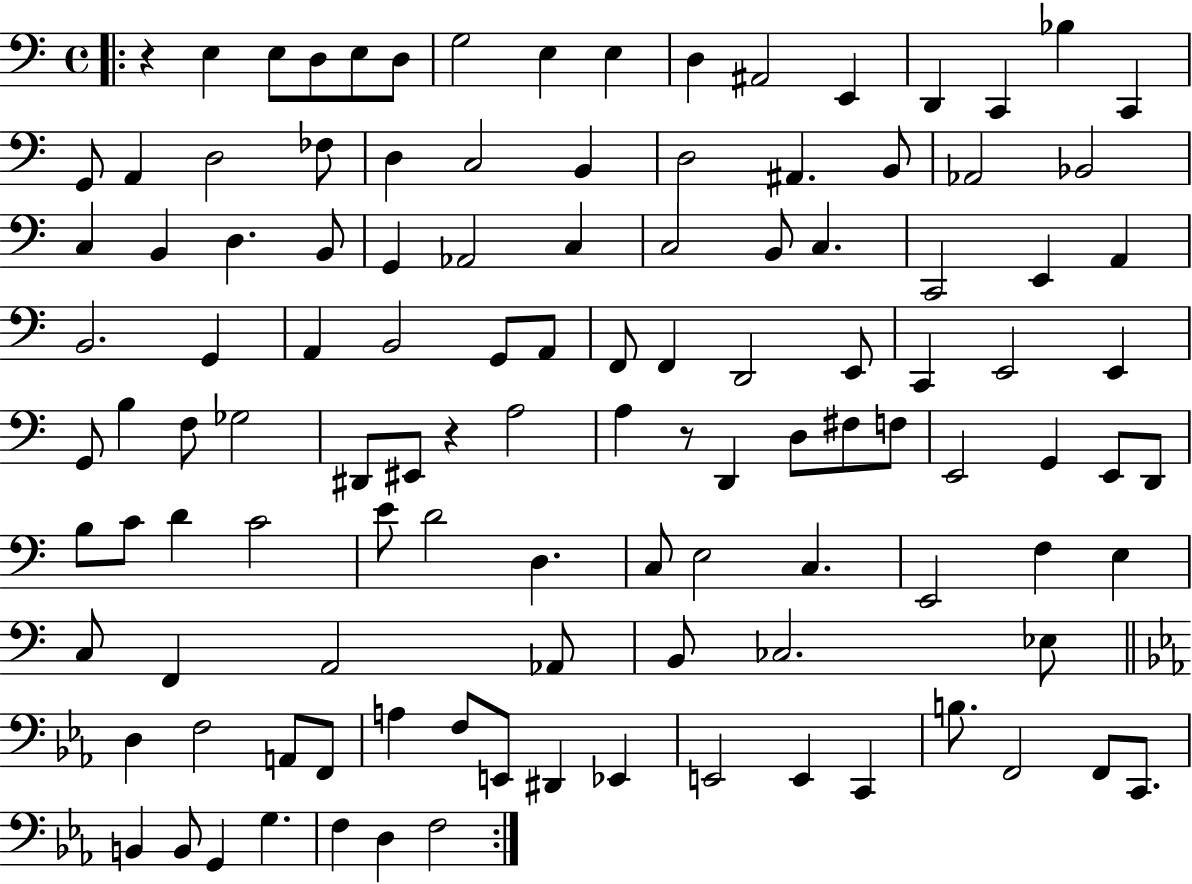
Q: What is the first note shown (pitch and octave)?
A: E3